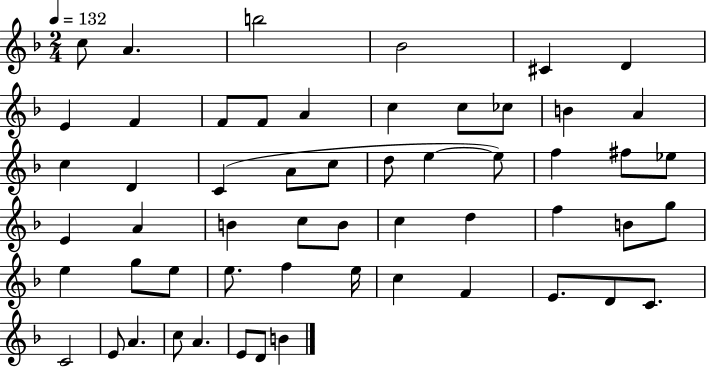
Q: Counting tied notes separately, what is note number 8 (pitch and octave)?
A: F4